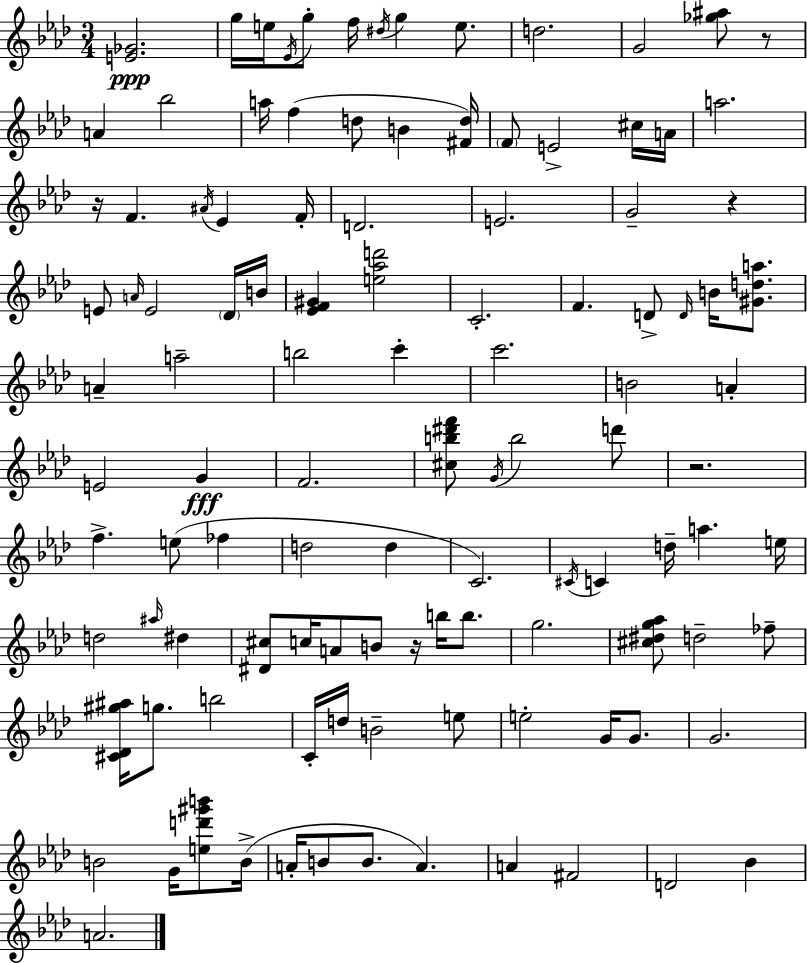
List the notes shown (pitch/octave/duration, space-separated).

[E4,Gb4]/h. G5/s E5/s {Eb4/s} G5/e F5/s {D#5/s} G5/q E5/e. D5/h. G4/h [Gb5,A#5]/e R/e A4/q Bb5/h A5/s F5/q D5/e B4/q [F#4,D5]/s F4/e E4/h C#5/s A4/s A5/h. R/s F4/q. {A#4/s} Eb4/q F4/s D4/h. E4/h. G4/h R/q E4/e {A4/s} E4/h Db4/s B4/s [Eb4,F4,G#4]/q [E5,Ab5,D6]/h C4/h. F4/q. D4/e {D4/s} B4/s [G#4,D5,A5]/e. A4/q A5/h B5/h C6/q C6/h. B4/h A4/q E4/h G4/q F4/h. [C#5,B5,D#6,F6]/e {G4/s} B5/h D6/e R/h. F5/q. E5/e Fb5/q D5/h D5/q C4/h. {C#4/s} C4/q D5/s A5/q. E5/s D5/h {A#5/s} D#5/q [D#4,C#5]/e C5/s A4/e B4/e R/s B5/s B5/e. G5/h. [C#5,D#5,G5,Ab5]/e D5/h Fb5/e [C#4,Db4,G#5,A#5]/s G5/e. B5/h C4/s D5/s B4/h E5/e E5/h G4/s G4/e. G4/h. B4/h G4/s [E5,D6,G#6,B6]/e B4/s A4/s B4/e B4/e. A4/q. A4/q F#4/h D4/h Bb4/q A4/h.